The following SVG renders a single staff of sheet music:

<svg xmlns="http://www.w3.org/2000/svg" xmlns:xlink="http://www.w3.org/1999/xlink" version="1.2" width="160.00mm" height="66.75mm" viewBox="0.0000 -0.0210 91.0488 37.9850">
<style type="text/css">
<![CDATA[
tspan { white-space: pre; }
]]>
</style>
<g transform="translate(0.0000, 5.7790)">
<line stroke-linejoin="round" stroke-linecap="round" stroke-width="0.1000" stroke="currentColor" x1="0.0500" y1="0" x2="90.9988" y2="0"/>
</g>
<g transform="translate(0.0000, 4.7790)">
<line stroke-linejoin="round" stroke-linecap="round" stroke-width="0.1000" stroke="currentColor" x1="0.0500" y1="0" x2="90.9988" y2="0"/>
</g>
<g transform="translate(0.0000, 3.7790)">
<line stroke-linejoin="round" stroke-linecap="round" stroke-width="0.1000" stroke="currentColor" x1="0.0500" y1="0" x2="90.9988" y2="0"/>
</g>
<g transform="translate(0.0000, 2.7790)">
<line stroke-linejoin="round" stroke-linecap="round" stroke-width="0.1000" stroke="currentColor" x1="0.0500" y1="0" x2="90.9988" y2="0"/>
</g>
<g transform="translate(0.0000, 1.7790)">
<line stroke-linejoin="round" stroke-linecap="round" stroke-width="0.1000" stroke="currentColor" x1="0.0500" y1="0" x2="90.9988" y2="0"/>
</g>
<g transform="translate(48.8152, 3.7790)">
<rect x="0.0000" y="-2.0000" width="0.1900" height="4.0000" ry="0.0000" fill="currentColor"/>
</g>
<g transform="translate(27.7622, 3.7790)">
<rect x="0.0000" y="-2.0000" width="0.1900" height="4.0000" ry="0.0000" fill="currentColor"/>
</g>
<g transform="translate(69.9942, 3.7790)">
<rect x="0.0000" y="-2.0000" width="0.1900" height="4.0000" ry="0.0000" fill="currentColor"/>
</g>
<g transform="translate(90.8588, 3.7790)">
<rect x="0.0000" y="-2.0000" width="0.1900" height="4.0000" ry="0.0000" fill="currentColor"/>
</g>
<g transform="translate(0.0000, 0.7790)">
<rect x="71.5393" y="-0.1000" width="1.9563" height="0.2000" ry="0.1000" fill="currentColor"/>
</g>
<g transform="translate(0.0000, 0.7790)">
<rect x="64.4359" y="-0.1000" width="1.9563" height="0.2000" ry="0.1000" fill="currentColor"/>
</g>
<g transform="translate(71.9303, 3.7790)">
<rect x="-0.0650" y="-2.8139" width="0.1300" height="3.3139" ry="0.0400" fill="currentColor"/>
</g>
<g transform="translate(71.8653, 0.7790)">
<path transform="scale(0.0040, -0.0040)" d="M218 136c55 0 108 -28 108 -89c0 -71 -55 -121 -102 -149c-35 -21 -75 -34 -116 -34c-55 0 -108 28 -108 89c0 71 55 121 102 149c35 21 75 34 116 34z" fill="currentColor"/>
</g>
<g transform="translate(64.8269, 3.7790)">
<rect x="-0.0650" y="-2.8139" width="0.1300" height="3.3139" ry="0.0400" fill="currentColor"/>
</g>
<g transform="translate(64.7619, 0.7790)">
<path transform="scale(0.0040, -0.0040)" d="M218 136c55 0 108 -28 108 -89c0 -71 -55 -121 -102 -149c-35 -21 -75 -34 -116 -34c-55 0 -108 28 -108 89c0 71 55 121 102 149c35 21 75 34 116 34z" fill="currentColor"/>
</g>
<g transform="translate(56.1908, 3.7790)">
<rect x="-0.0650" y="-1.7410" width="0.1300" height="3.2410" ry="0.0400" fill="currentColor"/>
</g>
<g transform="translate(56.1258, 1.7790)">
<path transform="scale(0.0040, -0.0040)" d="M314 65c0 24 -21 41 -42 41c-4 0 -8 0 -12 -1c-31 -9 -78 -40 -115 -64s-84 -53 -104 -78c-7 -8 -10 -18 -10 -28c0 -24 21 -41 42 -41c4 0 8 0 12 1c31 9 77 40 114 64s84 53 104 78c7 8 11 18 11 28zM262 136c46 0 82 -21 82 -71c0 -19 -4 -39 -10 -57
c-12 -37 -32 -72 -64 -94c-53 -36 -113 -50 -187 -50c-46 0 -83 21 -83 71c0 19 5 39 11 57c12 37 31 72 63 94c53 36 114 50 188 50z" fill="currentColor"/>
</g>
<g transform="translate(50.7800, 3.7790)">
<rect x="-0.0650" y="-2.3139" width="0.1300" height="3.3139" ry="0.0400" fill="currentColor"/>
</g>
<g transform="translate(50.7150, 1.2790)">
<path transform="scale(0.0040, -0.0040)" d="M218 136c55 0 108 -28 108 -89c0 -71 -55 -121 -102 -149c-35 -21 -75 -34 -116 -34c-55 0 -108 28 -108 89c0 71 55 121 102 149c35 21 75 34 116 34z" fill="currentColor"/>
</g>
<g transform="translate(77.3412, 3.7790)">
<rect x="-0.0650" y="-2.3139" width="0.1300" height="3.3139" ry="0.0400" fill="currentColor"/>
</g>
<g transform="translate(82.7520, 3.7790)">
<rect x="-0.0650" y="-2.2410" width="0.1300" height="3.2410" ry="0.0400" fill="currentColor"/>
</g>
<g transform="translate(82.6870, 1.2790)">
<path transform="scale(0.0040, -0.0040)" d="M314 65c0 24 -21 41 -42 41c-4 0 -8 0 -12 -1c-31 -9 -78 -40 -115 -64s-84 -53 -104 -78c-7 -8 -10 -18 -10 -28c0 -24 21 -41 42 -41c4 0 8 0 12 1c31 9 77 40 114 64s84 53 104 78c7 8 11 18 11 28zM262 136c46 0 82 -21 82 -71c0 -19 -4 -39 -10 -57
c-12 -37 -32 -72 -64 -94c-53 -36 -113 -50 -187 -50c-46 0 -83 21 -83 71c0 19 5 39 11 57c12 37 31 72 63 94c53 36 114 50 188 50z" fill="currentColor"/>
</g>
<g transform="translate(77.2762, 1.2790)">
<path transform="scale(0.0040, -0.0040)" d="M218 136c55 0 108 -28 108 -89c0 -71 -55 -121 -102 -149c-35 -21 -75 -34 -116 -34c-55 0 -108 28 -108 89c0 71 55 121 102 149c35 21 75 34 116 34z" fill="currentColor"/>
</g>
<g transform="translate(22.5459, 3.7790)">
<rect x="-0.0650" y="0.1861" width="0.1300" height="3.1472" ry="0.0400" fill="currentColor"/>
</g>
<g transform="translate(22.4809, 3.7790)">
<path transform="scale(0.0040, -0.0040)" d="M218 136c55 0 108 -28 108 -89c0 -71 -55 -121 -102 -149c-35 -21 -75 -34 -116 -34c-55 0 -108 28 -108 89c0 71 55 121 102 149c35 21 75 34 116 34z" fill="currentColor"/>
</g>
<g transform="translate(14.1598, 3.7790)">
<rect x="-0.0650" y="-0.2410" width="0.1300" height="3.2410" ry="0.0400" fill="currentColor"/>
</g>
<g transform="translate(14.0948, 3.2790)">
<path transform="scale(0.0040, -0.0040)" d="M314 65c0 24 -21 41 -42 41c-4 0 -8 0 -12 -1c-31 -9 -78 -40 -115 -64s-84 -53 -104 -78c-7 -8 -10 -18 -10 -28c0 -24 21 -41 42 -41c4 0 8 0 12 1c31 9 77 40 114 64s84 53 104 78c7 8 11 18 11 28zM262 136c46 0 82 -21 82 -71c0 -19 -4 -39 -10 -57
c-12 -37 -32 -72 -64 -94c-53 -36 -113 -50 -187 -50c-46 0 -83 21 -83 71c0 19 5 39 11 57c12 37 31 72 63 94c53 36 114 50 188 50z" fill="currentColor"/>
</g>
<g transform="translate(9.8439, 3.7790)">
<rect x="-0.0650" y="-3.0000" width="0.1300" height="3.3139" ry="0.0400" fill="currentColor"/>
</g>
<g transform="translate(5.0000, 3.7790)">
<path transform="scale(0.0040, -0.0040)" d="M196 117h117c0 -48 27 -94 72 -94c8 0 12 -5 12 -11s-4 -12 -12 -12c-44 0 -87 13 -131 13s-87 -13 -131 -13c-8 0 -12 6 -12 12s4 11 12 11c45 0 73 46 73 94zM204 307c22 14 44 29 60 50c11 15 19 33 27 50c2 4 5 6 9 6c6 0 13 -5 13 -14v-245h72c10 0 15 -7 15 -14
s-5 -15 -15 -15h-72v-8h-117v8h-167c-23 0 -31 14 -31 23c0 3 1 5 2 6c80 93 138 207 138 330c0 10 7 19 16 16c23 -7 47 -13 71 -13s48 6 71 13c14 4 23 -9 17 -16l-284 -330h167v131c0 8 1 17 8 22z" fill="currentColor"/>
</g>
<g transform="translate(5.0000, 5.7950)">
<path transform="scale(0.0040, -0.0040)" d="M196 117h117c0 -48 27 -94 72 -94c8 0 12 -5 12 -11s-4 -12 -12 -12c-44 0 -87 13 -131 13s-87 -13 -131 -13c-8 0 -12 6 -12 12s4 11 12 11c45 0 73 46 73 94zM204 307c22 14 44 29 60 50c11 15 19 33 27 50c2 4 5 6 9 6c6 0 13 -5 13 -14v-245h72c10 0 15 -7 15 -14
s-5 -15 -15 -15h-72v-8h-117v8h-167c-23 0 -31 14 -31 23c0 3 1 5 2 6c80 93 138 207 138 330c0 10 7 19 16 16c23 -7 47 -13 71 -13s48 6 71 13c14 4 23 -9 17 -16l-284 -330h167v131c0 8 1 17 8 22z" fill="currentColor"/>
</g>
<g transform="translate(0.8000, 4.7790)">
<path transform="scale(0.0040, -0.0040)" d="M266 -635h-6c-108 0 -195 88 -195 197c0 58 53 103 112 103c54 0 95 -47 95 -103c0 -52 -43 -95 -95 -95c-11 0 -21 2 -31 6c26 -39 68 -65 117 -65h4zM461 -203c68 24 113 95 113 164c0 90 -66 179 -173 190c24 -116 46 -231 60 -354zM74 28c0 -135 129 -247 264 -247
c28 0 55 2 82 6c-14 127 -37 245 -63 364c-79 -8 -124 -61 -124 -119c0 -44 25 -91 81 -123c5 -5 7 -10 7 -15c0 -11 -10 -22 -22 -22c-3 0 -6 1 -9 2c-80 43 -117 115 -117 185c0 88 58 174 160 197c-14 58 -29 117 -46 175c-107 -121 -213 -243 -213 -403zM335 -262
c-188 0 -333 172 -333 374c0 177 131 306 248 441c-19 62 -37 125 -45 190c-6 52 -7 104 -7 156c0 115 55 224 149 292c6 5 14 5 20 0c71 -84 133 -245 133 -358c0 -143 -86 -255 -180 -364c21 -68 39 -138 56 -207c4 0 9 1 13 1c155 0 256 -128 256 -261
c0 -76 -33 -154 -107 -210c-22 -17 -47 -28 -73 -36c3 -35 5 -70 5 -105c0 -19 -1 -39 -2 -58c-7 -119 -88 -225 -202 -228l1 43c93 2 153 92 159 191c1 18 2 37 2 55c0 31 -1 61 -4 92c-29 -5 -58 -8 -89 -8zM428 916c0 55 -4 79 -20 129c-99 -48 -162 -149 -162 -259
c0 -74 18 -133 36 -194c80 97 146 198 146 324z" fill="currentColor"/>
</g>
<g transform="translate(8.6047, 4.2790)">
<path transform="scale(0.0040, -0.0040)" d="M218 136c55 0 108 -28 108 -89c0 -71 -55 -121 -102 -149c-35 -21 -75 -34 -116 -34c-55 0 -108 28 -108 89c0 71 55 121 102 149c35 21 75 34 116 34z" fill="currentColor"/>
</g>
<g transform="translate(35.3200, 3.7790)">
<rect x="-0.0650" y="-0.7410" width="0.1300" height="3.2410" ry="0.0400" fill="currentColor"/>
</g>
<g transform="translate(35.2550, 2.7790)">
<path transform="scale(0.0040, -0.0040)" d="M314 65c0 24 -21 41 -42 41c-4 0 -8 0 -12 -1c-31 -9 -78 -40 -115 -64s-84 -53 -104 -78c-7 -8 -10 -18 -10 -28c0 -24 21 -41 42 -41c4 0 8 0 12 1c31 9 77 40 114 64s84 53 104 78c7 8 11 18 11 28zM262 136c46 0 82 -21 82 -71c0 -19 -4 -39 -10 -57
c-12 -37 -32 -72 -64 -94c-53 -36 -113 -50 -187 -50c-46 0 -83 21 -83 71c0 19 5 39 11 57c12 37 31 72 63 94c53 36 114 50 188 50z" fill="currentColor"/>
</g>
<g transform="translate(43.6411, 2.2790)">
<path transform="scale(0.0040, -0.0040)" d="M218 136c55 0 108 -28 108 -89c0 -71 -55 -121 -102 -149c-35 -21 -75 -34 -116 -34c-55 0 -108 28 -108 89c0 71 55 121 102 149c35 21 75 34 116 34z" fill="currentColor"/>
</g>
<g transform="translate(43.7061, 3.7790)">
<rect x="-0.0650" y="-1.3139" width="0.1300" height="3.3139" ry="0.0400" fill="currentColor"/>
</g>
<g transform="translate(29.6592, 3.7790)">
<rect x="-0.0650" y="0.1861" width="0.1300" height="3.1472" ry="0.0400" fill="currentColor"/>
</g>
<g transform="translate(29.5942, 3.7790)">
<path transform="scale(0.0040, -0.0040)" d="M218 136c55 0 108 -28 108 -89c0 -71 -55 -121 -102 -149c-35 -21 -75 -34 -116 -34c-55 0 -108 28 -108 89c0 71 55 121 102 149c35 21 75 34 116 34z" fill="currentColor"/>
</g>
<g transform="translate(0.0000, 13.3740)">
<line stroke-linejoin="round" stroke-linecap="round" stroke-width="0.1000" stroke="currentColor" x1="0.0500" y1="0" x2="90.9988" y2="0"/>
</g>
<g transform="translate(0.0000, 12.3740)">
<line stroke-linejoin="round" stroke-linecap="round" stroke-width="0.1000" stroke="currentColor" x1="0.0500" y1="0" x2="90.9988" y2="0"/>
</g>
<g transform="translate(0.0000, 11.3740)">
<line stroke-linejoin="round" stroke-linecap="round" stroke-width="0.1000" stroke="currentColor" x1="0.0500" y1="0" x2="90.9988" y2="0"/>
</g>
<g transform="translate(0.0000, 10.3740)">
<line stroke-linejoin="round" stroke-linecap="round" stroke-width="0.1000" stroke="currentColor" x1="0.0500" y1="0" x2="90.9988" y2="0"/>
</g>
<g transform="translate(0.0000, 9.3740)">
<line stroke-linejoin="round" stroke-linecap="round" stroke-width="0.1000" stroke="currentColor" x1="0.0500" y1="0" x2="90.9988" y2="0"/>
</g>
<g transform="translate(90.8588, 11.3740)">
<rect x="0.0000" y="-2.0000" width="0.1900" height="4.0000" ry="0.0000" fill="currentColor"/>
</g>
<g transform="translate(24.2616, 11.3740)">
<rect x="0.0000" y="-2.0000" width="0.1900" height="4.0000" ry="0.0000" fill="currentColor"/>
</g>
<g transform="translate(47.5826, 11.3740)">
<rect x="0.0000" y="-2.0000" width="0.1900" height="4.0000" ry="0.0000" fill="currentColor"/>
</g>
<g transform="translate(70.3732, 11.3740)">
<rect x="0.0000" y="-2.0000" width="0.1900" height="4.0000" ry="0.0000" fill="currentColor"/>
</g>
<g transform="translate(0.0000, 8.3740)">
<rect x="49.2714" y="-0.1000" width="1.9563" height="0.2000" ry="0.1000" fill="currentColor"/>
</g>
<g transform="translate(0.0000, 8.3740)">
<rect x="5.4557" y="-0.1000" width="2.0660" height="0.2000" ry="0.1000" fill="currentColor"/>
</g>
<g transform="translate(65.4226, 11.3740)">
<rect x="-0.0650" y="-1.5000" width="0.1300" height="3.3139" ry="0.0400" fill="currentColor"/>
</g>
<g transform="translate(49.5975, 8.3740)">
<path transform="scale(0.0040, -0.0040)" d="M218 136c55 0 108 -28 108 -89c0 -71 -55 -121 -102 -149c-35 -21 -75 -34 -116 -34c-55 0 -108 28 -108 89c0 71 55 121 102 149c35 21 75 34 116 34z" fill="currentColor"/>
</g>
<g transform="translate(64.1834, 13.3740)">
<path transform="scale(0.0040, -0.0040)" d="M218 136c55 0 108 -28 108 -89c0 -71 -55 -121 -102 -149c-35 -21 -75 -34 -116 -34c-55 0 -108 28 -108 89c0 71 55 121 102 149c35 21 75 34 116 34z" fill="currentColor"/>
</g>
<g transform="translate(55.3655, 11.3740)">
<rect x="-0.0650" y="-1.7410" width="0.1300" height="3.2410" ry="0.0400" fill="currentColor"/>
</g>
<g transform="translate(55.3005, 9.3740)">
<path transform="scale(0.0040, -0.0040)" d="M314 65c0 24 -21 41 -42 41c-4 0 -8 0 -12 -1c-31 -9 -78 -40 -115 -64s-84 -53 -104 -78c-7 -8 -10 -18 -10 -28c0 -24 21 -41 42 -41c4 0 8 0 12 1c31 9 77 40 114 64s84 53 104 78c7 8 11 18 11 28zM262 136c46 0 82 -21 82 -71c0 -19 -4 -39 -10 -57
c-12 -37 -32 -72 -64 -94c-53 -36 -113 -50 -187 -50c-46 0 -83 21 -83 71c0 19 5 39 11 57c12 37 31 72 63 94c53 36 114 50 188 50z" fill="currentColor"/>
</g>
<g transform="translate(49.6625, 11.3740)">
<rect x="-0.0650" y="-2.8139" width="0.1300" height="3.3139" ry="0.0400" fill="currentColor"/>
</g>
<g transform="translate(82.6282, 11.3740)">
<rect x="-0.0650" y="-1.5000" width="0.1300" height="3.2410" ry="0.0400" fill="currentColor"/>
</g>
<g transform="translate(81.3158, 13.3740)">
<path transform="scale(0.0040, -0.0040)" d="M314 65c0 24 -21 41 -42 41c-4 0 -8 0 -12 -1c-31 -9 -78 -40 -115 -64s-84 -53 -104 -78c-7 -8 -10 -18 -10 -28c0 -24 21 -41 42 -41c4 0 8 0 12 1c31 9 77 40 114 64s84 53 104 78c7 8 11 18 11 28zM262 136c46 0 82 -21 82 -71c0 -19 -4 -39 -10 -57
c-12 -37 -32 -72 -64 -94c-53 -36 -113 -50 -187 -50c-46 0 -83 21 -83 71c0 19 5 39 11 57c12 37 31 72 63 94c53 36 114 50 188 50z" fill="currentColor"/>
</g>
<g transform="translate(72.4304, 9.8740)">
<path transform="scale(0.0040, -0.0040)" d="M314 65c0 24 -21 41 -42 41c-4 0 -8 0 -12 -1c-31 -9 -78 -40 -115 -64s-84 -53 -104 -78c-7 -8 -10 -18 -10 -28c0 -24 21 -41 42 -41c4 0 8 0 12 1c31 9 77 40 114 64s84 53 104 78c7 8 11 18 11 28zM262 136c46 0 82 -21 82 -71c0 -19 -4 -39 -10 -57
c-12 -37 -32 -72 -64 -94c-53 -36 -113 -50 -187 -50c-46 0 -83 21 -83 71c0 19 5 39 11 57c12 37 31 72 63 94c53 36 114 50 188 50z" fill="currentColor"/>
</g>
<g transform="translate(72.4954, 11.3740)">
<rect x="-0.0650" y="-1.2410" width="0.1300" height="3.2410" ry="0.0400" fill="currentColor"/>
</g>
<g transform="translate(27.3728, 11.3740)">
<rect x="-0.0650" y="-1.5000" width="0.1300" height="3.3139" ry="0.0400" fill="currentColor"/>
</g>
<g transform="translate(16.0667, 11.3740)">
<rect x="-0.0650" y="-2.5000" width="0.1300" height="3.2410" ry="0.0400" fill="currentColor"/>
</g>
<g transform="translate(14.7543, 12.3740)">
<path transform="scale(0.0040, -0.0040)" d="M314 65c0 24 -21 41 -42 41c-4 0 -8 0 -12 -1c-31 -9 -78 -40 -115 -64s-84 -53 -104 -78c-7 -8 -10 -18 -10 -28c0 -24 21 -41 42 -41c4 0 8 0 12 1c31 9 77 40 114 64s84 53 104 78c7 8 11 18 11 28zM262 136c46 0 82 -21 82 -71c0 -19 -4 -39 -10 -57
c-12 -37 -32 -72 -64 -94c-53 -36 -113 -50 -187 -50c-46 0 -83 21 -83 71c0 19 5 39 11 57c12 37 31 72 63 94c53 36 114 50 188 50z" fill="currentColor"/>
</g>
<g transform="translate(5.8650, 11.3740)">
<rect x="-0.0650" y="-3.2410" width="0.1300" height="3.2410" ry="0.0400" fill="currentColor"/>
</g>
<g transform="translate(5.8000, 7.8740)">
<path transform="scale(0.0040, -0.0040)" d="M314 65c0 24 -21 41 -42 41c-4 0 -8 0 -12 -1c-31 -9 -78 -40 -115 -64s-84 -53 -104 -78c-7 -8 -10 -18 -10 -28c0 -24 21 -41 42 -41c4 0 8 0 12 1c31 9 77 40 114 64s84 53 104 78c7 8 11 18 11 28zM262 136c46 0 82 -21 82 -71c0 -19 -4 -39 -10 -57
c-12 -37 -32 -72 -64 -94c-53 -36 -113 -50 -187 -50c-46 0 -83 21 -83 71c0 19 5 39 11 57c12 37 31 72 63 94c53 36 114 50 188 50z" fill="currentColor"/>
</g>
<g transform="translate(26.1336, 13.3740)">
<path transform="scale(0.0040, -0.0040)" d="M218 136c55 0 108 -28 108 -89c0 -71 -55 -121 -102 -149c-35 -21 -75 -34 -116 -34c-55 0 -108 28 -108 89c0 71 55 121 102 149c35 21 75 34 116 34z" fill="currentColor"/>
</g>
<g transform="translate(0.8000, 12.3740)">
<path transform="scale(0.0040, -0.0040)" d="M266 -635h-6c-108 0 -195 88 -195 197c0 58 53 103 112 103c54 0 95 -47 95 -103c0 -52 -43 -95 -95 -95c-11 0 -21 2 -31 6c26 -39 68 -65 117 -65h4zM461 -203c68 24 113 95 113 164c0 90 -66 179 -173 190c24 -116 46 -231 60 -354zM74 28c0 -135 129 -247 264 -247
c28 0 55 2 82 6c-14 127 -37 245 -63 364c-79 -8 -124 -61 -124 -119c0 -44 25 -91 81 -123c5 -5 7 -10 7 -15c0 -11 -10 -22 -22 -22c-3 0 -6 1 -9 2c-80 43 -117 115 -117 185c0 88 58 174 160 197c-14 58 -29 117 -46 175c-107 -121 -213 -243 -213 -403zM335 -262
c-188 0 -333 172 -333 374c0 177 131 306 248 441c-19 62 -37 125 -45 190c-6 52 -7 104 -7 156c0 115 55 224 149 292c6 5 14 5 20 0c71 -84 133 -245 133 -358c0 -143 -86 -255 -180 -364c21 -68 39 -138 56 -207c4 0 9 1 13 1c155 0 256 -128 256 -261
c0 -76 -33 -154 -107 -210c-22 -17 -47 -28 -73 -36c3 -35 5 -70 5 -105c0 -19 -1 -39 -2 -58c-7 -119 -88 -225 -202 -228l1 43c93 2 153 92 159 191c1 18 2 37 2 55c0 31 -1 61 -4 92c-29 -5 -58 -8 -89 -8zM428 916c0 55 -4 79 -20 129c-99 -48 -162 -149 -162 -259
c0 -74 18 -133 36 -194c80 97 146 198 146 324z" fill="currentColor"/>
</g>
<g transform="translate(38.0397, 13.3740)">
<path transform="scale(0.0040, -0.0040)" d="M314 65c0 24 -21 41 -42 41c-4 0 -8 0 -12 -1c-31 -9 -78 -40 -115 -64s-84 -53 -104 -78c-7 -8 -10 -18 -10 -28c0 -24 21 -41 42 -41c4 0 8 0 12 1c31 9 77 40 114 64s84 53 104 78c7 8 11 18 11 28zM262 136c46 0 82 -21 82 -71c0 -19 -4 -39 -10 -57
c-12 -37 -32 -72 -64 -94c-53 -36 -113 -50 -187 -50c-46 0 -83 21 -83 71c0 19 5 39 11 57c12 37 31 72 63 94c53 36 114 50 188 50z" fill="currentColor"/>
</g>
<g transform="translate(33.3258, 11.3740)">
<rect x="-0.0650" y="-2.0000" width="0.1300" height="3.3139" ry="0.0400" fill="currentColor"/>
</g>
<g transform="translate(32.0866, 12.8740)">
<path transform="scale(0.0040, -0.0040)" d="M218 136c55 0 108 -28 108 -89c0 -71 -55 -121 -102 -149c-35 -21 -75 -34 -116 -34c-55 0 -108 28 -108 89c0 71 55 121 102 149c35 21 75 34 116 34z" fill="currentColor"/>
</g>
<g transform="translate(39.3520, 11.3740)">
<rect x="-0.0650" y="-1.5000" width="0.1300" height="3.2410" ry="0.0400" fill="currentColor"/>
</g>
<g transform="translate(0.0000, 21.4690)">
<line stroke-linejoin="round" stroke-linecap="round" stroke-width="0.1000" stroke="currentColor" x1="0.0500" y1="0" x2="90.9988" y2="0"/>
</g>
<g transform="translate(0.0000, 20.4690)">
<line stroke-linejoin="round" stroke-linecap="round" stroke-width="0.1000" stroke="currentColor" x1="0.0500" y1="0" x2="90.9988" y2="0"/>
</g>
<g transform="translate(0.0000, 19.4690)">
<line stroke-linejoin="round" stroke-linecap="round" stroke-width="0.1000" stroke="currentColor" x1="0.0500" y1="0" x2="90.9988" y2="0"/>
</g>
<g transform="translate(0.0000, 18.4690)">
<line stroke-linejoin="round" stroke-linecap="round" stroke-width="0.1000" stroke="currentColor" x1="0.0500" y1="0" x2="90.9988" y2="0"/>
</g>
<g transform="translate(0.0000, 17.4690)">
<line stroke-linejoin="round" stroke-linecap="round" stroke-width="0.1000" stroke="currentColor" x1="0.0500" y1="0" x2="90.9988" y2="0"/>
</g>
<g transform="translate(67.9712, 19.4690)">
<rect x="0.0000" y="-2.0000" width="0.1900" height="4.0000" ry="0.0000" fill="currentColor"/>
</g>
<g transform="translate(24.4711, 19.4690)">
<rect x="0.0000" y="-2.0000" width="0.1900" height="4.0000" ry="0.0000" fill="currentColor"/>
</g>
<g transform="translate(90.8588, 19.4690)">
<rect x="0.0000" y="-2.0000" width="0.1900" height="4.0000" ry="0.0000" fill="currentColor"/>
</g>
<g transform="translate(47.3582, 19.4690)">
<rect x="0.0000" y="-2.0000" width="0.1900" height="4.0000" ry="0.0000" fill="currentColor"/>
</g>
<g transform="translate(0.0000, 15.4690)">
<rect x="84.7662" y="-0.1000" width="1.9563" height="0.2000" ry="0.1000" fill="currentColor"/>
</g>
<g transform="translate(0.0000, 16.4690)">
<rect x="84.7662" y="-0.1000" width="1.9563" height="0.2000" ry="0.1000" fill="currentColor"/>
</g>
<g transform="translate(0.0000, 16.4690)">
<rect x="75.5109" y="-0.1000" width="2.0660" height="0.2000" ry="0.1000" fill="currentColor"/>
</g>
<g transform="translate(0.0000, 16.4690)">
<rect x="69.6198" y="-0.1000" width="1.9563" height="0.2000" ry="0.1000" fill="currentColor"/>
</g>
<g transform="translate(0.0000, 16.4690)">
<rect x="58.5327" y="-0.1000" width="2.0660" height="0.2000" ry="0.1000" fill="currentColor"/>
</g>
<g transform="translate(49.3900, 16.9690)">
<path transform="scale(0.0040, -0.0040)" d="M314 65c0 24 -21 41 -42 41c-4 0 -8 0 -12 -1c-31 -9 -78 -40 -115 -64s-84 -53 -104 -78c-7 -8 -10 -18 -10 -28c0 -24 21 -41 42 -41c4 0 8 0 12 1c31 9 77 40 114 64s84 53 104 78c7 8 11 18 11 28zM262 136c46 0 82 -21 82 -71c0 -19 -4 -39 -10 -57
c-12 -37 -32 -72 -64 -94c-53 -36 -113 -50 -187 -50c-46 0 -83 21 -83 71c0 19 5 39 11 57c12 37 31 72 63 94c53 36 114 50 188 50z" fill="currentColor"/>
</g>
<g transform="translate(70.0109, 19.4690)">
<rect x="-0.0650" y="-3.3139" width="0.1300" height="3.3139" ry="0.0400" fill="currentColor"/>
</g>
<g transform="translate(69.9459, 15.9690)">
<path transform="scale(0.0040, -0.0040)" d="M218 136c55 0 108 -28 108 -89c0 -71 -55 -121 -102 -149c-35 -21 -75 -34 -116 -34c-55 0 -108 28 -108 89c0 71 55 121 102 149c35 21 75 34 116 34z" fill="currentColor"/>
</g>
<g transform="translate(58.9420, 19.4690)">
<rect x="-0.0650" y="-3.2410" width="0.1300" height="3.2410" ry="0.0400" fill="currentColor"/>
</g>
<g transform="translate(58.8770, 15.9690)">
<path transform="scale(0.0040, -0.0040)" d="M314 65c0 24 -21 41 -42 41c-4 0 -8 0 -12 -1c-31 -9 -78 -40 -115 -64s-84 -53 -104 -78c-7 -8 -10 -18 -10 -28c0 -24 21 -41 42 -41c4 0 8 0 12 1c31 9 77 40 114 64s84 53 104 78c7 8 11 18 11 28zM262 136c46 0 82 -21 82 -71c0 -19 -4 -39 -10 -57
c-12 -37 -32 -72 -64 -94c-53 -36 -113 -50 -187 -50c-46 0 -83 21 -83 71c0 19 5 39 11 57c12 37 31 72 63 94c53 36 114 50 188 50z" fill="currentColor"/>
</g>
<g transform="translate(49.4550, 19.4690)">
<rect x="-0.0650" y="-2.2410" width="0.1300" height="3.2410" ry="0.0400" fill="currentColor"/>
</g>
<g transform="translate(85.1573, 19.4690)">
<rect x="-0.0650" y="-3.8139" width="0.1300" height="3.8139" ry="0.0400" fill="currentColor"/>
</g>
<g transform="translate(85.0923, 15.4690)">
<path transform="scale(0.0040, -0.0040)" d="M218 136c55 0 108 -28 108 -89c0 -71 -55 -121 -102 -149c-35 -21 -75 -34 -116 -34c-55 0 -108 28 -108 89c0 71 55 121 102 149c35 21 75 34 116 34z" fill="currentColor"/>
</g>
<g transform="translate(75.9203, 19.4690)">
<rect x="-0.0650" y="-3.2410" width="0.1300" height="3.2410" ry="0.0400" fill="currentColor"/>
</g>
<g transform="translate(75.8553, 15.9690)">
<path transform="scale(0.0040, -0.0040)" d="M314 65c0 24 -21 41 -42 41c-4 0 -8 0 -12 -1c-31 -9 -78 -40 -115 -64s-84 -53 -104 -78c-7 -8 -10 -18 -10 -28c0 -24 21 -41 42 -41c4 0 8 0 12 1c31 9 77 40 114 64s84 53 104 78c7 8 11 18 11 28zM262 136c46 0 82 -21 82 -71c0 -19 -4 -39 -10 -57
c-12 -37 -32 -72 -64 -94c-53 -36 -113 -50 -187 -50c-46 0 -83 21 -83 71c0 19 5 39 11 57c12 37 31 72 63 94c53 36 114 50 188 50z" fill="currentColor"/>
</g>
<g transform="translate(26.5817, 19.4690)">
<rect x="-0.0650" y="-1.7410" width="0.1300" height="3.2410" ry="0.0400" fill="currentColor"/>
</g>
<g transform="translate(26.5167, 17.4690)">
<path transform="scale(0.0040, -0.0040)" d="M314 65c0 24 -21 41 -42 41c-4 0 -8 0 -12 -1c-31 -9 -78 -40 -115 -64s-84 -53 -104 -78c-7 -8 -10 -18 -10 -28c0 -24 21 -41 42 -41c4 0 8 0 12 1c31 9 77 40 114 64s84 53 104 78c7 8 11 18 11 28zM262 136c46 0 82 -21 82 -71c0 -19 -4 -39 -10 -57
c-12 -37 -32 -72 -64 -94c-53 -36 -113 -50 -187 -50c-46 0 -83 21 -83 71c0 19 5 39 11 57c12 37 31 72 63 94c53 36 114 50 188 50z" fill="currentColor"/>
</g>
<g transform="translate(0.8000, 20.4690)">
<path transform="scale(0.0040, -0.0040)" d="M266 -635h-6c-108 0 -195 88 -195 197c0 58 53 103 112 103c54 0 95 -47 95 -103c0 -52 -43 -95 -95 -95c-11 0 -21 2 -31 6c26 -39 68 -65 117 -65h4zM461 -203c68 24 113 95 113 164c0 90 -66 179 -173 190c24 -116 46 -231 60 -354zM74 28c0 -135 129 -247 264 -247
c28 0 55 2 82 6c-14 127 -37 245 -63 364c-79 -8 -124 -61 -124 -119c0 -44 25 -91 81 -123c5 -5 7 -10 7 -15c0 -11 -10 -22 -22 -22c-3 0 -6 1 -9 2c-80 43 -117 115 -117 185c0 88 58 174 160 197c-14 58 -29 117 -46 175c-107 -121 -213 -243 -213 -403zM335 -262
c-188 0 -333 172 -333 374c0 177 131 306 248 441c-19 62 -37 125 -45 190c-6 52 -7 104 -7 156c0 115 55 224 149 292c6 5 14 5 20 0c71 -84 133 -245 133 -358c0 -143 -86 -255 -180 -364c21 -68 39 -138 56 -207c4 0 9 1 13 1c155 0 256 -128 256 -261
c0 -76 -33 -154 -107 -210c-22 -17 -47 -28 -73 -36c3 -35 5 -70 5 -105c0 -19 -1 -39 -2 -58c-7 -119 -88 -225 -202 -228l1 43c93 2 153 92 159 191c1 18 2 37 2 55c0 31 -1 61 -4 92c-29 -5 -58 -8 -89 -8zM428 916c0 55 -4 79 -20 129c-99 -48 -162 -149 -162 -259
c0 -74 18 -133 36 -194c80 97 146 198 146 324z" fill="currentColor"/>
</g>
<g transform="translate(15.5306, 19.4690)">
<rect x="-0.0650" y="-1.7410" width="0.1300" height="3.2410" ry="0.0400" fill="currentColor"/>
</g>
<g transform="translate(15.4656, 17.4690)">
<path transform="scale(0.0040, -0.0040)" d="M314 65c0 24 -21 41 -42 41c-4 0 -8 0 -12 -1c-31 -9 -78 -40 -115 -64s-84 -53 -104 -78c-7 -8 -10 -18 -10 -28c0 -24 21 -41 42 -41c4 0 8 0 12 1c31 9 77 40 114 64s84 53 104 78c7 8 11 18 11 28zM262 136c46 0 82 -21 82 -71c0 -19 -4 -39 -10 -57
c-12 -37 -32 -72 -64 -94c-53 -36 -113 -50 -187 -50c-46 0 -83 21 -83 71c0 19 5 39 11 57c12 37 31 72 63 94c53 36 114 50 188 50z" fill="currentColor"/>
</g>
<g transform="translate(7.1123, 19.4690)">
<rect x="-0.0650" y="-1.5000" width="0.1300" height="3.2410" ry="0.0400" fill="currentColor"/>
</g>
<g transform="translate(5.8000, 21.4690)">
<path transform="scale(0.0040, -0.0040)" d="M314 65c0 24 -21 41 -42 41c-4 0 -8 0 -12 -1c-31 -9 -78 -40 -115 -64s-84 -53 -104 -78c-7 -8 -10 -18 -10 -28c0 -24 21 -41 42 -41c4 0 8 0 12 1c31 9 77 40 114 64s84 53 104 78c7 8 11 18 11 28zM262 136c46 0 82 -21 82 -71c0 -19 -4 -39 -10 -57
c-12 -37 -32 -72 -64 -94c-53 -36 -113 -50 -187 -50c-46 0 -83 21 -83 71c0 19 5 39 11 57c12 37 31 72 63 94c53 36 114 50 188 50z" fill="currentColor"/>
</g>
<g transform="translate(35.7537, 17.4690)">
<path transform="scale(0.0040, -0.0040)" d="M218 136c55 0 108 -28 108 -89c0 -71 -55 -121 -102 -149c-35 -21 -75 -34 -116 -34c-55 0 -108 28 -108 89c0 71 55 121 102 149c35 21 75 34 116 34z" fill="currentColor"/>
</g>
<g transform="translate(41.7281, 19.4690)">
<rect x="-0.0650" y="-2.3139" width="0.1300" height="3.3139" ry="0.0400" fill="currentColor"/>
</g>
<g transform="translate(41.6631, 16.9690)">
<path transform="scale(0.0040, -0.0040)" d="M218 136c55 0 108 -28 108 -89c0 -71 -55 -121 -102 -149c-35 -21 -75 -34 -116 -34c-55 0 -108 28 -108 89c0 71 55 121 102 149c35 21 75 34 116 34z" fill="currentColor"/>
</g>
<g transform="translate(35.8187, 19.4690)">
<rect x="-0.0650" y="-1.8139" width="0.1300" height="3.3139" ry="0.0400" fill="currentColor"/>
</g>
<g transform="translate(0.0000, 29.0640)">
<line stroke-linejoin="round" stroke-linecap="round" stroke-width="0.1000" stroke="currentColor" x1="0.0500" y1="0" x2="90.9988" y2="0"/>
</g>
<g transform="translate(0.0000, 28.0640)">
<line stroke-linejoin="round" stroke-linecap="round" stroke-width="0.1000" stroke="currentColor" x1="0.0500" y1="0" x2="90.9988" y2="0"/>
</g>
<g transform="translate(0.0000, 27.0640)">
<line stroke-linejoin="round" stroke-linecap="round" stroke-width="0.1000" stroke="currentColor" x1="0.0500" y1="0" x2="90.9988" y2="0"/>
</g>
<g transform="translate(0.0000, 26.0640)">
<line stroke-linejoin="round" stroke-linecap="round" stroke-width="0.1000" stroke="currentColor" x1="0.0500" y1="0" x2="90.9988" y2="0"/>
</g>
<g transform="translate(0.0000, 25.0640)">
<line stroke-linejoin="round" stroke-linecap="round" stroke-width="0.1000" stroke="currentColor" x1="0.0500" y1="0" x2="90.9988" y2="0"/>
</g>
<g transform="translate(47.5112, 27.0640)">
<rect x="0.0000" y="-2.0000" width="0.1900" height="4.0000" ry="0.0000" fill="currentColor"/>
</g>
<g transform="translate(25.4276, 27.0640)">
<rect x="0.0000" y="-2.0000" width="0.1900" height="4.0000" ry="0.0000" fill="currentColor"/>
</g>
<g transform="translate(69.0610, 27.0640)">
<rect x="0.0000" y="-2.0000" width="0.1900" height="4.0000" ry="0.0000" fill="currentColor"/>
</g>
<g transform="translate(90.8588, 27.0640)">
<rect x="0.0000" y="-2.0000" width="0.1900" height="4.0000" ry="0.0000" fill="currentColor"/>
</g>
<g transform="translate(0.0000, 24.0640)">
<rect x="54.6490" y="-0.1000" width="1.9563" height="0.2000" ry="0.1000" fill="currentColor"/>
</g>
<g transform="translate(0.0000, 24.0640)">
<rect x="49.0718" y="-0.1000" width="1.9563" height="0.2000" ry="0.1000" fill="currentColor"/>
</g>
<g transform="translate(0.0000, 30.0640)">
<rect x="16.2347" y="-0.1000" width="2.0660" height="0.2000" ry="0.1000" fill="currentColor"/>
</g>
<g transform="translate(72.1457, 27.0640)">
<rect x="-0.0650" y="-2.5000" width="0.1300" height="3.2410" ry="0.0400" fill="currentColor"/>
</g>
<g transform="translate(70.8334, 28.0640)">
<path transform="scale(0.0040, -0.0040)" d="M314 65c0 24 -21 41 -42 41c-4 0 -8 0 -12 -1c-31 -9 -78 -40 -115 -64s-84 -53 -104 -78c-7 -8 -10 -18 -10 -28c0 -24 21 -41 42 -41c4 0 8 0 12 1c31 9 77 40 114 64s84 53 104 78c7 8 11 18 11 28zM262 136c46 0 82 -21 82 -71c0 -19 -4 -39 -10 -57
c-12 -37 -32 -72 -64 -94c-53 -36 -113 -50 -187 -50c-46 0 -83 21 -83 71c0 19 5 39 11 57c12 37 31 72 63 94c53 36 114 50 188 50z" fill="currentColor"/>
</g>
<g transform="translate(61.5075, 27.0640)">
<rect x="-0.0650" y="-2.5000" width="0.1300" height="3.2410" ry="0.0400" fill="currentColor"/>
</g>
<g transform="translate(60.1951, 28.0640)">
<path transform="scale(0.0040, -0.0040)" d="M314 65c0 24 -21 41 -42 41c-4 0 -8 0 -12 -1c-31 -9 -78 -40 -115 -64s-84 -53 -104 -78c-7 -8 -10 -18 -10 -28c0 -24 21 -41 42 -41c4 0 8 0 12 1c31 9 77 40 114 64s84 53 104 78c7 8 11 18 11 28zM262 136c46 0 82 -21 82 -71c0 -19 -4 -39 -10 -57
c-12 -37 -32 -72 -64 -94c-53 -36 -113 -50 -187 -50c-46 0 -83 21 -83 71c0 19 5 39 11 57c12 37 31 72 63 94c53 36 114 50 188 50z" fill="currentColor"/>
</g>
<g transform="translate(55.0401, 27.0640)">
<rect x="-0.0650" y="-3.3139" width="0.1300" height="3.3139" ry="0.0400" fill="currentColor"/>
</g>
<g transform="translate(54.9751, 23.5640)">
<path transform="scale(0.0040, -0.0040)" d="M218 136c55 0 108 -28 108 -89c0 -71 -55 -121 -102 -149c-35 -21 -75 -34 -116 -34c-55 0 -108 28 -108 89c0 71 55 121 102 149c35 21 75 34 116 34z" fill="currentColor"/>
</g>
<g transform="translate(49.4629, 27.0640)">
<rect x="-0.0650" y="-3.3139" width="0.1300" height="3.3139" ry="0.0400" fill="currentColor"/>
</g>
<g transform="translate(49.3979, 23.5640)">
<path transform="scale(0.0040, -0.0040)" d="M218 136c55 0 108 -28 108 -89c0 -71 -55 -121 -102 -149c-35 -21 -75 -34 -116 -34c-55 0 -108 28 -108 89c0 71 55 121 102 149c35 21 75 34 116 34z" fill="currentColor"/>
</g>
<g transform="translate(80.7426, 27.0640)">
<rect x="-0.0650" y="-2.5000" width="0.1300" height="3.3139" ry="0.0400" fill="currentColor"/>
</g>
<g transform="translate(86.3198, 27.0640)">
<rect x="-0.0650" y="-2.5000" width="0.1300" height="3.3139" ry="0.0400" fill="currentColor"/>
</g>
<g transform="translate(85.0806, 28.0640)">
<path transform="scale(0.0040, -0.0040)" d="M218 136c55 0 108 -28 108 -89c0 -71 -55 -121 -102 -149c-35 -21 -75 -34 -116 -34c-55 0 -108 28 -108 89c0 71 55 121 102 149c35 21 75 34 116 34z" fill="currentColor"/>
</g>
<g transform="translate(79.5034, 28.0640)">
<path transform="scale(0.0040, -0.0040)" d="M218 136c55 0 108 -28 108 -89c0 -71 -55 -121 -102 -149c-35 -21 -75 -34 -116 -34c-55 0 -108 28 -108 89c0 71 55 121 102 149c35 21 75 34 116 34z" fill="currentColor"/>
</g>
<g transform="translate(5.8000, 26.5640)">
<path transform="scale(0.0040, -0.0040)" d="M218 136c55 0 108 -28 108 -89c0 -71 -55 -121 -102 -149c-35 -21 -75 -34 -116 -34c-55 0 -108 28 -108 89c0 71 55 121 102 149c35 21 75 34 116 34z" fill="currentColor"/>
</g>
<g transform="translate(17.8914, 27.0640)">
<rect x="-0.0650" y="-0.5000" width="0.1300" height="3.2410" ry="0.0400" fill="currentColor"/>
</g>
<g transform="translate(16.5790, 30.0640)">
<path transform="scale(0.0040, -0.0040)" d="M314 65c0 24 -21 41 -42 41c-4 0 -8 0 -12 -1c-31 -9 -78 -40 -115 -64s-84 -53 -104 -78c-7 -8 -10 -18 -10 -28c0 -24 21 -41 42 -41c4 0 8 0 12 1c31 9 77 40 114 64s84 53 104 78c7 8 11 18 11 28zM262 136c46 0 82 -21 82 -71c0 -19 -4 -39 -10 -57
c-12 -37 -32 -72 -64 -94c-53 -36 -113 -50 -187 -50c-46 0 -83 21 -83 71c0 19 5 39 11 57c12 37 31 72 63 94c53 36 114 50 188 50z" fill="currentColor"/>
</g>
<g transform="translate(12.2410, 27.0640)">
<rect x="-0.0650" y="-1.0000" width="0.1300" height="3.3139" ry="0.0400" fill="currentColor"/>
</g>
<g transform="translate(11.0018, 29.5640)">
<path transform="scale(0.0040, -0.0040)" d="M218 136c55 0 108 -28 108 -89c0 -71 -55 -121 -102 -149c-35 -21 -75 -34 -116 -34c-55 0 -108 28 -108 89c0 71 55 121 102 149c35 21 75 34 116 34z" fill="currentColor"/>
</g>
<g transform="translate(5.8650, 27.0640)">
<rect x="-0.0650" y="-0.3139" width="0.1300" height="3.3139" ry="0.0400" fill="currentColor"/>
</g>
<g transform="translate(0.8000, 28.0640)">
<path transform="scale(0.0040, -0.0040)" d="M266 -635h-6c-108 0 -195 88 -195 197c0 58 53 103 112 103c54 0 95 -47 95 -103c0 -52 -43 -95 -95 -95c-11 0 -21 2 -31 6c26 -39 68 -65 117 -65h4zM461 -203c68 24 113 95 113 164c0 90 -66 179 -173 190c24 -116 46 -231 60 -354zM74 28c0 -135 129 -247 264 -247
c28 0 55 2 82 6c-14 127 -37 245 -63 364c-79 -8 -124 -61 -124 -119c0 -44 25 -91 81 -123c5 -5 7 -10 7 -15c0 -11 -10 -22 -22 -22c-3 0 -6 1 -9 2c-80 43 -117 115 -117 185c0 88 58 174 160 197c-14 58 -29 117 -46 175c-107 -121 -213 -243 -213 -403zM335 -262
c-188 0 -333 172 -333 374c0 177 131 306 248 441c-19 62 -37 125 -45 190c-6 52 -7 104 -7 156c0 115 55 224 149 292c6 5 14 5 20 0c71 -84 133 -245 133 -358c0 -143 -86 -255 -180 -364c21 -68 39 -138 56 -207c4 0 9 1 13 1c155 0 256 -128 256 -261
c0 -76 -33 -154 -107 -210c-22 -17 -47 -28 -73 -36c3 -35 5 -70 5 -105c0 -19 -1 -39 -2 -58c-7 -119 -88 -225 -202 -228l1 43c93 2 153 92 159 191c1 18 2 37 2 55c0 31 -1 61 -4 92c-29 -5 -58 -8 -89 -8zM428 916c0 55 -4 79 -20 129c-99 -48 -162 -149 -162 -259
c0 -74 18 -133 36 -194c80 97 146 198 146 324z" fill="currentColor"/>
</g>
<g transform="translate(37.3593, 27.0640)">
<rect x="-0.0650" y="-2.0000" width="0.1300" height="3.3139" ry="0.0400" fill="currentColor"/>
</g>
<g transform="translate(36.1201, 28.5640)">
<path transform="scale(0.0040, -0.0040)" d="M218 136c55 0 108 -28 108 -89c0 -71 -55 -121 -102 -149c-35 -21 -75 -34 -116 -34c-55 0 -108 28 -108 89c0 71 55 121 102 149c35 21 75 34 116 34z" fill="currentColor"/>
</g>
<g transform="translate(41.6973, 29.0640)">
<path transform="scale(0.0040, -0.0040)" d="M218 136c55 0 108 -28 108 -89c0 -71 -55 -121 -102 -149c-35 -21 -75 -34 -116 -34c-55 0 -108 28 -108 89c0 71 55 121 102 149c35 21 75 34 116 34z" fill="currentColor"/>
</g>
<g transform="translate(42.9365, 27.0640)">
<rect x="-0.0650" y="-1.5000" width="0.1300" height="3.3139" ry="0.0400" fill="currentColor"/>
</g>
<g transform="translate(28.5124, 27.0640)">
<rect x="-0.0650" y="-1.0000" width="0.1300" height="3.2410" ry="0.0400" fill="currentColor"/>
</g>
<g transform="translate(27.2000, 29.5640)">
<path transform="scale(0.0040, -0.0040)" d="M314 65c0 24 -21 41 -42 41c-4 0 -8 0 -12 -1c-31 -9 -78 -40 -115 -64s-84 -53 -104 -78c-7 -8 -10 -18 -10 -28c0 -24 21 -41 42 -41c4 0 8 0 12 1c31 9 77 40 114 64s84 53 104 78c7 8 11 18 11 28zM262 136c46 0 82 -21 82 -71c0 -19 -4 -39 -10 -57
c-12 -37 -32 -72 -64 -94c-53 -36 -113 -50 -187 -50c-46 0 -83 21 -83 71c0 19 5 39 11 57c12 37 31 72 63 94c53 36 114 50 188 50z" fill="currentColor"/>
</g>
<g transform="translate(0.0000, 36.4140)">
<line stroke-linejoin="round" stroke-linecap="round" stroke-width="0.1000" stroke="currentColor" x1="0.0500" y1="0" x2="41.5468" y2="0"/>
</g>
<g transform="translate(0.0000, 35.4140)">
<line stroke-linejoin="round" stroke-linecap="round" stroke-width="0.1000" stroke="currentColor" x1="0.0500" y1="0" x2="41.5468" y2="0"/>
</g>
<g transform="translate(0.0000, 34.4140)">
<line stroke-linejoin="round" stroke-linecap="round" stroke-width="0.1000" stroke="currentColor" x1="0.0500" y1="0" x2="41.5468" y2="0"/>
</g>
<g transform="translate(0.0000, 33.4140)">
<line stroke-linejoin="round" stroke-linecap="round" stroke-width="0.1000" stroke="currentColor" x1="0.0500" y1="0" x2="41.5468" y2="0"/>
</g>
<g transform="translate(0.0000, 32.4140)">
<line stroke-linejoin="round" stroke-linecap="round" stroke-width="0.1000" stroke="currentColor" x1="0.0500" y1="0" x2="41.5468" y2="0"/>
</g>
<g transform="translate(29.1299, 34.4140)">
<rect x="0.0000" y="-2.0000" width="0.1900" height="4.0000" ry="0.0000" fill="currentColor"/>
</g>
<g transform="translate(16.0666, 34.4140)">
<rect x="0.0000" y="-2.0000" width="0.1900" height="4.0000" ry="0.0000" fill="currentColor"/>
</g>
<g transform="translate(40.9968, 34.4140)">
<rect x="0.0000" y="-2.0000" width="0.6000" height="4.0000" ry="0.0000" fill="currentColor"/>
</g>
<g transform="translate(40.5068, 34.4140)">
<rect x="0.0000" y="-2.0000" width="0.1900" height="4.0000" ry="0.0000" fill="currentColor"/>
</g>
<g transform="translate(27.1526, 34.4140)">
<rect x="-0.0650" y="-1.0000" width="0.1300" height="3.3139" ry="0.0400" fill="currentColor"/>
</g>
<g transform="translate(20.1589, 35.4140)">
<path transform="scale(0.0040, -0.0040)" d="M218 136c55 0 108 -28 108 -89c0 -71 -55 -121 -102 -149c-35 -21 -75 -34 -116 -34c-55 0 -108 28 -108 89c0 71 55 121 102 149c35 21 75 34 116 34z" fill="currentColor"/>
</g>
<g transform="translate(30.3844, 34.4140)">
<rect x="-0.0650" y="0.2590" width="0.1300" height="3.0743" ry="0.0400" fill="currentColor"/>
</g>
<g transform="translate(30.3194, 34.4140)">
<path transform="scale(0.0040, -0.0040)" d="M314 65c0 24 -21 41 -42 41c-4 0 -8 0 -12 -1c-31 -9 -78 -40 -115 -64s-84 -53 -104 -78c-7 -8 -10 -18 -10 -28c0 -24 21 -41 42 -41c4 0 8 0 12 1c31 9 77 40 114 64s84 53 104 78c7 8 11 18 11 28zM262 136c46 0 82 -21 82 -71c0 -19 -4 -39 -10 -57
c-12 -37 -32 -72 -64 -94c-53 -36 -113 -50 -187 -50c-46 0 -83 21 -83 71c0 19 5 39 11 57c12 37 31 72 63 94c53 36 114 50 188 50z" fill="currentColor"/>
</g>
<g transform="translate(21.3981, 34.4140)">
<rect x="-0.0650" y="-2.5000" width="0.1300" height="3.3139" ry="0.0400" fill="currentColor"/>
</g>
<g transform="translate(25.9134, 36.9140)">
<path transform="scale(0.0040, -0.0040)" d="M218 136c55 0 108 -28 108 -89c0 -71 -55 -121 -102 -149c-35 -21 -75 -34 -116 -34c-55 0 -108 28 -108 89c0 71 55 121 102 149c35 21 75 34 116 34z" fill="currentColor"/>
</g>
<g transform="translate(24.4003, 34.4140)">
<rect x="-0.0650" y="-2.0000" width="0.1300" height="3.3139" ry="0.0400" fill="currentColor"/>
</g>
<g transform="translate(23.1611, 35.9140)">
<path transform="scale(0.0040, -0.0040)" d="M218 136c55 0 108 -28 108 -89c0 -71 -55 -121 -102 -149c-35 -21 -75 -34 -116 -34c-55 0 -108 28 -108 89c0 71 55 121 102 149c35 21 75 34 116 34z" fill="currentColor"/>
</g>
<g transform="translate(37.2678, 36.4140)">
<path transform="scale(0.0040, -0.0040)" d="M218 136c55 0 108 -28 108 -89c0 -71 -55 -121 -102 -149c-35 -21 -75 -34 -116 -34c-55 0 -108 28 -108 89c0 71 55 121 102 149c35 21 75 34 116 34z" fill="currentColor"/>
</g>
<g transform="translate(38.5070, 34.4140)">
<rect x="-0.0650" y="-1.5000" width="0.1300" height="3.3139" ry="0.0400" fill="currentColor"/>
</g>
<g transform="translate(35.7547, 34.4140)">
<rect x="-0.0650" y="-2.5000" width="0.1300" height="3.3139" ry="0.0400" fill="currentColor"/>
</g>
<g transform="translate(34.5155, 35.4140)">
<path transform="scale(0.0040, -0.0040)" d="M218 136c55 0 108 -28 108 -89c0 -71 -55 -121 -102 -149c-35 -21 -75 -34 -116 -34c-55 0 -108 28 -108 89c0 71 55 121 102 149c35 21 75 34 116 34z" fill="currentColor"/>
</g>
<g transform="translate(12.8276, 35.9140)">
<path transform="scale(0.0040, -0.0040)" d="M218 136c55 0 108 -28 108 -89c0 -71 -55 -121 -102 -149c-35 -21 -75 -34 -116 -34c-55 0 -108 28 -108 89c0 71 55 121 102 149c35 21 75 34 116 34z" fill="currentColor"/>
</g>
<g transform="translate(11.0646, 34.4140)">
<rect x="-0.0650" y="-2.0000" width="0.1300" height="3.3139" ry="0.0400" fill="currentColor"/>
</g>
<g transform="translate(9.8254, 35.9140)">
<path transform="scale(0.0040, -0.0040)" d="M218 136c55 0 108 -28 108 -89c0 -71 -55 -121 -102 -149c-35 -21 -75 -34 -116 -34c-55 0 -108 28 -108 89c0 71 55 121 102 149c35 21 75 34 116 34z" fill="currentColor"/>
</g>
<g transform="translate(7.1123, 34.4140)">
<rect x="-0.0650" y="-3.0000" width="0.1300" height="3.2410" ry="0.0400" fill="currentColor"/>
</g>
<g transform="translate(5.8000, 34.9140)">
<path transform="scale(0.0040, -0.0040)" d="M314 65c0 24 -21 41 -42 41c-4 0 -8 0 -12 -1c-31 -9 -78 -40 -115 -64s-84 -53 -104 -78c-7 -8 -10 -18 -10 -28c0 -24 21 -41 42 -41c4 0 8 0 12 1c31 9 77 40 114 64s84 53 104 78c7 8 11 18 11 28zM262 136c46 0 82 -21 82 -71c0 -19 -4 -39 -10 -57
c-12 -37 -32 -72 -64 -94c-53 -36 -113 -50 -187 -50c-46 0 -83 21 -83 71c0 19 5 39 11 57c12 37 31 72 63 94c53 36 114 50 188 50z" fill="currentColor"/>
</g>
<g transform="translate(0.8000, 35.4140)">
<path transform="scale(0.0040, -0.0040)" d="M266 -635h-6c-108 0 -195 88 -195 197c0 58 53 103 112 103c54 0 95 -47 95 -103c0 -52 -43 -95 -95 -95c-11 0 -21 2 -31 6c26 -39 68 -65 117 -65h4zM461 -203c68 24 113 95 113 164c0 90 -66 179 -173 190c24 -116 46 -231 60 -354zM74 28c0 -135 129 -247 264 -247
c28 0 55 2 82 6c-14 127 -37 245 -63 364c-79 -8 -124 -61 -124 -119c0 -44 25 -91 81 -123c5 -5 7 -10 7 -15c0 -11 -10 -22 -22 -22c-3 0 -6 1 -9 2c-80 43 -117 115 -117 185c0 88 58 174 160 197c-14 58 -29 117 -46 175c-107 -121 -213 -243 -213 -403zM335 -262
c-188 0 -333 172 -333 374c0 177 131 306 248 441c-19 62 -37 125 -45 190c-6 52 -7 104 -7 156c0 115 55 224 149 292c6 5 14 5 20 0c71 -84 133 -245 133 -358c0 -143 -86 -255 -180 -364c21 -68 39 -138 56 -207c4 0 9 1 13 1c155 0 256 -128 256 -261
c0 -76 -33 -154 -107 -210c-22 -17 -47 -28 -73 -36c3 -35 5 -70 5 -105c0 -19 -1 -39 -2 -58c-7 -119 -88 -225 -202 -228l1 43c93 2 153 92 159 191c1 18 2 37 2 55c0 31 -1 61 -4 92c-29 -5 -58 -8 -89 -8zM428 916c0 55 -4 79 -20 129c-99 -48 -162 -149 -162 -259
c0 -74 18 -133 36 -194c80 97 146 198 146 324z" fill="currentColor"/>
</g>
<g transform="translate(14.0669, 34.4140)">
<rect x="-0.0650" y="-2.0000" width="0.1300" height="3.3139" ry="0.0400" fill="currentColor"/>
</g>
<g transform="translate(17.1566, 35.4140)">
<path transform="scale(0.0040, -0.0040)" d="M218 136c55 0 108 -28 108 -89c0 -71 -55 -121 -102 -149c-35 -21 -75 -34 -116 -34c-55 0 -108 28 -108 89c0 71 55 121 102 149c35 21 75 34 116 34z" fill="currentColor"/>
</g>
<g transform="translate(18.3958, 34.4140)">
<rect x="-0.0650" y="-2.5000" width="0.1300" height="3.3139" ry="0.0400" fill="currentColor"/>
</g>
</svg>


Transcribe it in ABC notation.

X:1
T:
M:4/4
L:1/8
K:C
A2 c4 B2 | B2 d4 e2 | g2 f4 a2 | a2 g2 g4 |
b4 G4 | E2 F2 E4 | a2 f4 E2 | e4 E4 |
E4 f4 | f4 f2 g2 | g4 b4 | b2 b4 c'2 |
c2 D2 C4 | D4 F2 E2 | b2 b2 G4 | G4 G2 G2 |
A4 F2 F2 | G2 G2 F2 D2 | B4 G2 E2 |]